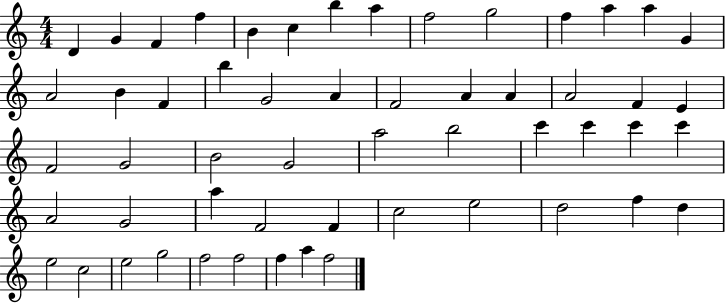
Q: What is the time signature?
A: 4/4